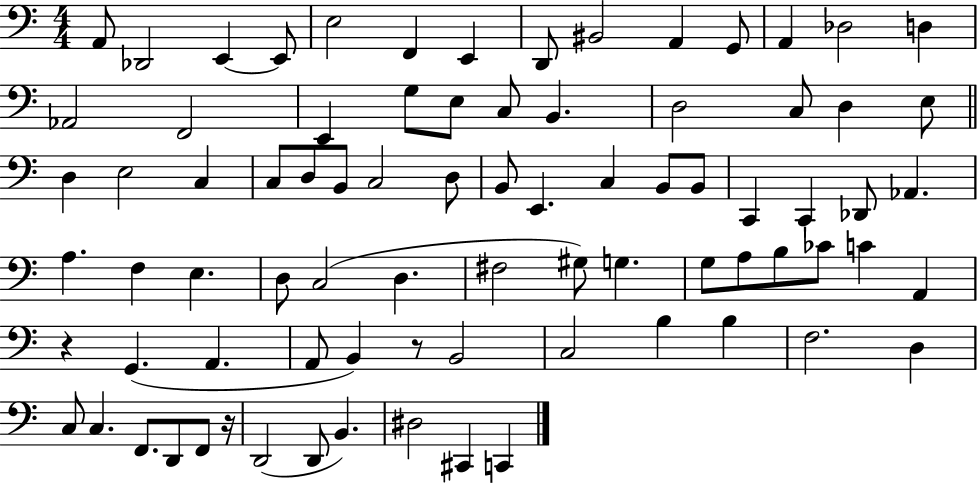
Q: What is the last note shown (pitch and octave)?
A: C2